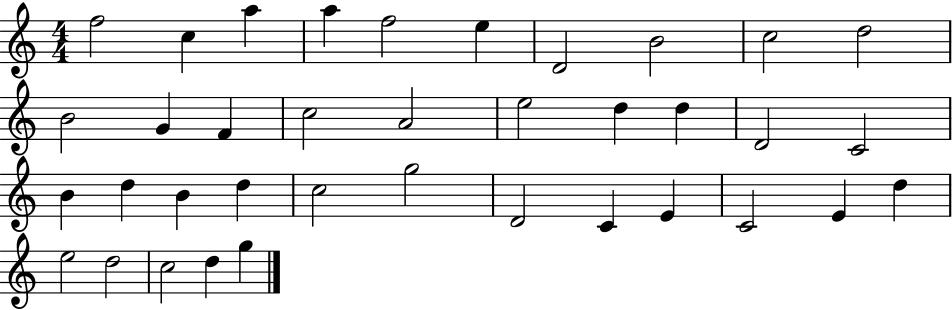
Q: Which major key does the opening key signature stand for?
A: C major